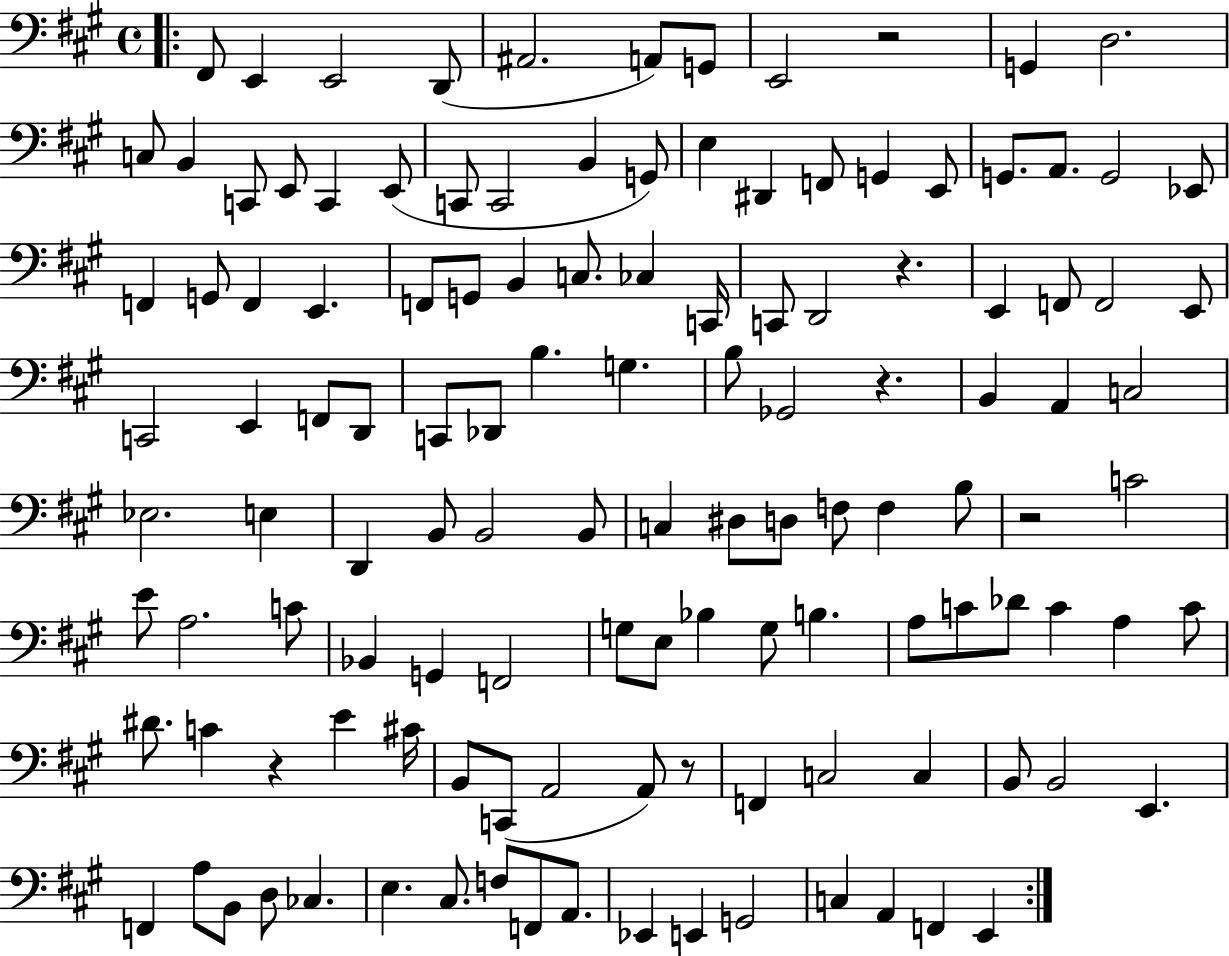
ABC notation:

X:1
T:
M:C
L:1/8
K:A clef=bass
|: F,, E,,2 E,,4 (D,, | ^A,,6 =A,,) =G,, | E,,4 z4 | =G,,2 D,6 |
=C, B,,2 =C,, E,, =C,,2 (E,, | =C,, =C,,4 B,,2 =G,,) | E,2 ^D,,2 =F,, =G,,2 E,, | =G,,3/2 A,,3/2 =G,,4 _E,, |
=F,,2 =G,, =F,,2 E,,3 | =F,, =G,, B,,2 =C,3/2 _C,2 =C,,/2 | =C,, D,,4 z3 | E,,2 =F,, =F,,4 E,, |
=C,,4 E,,2 =F,, D,, | =C,, _D,, B,3 =G,3 | B, _G,,4 z3 | B,,2 A,,2 =C,4 |
_E,6 =E,2 | D,,2 B,, B,,4 B,, | =C,2 ^D, =D, =F, =F,2 B, | z4 =C4 |
E A,6 =C | _B,,2 =G,,2 =F,,4 | =G, E, _B,2 =G, =B,3 | A, =C _D =C2 A,2 =C |
^D3/2 =C2 z2 E2 ^C/2 | B,, (=C,, A,,4 A,,) z | =F,,2 =C,4 =C,2 | B,, B,,4 E,,3 |
=F,,2 A, B,, D, _C,3 | E,3 C,3/2 =F, =F,, A,,3/2 | _E,,2 =E,,2 =G,,4 | =C,2 A,,2 =F,,2 E,,2 :|